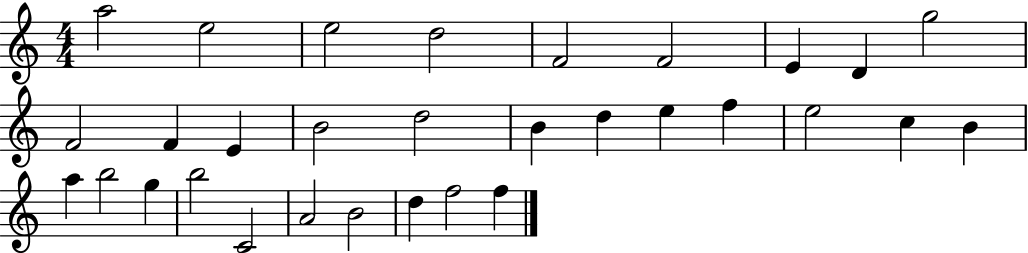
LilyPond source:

{
  \clef treble
  \numericTimeSignature
  \time 4/4
  \key c \major
  a''2 e''2 | e''2 d''2 | f'2 f'2 | e'4 d'4 g''2 | \break f'2 f'4 e'4 | b'2 d''2 | b'4 d''4 e''4 f''4 | e''2 c''4 b'4 | \break a''4 b''2 g''4 | b''2 c'2 | a'2 b'2 | d''4 f''2 f''4 | \break \bar "|."
}